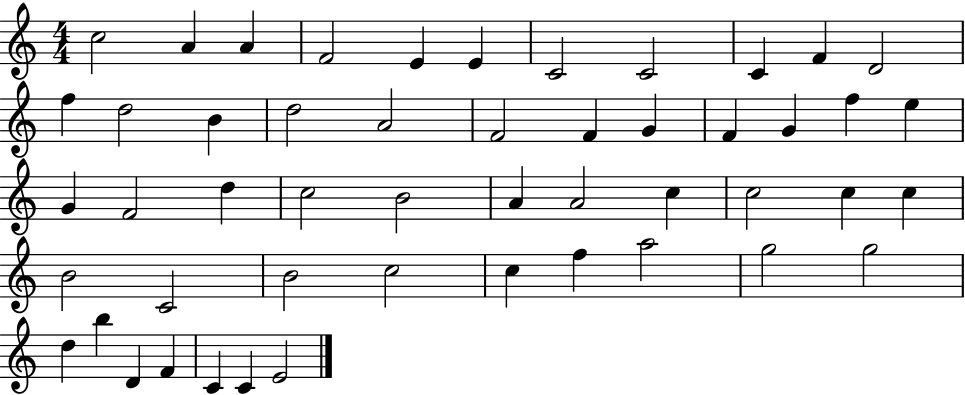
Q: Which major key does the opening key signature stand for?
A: C major